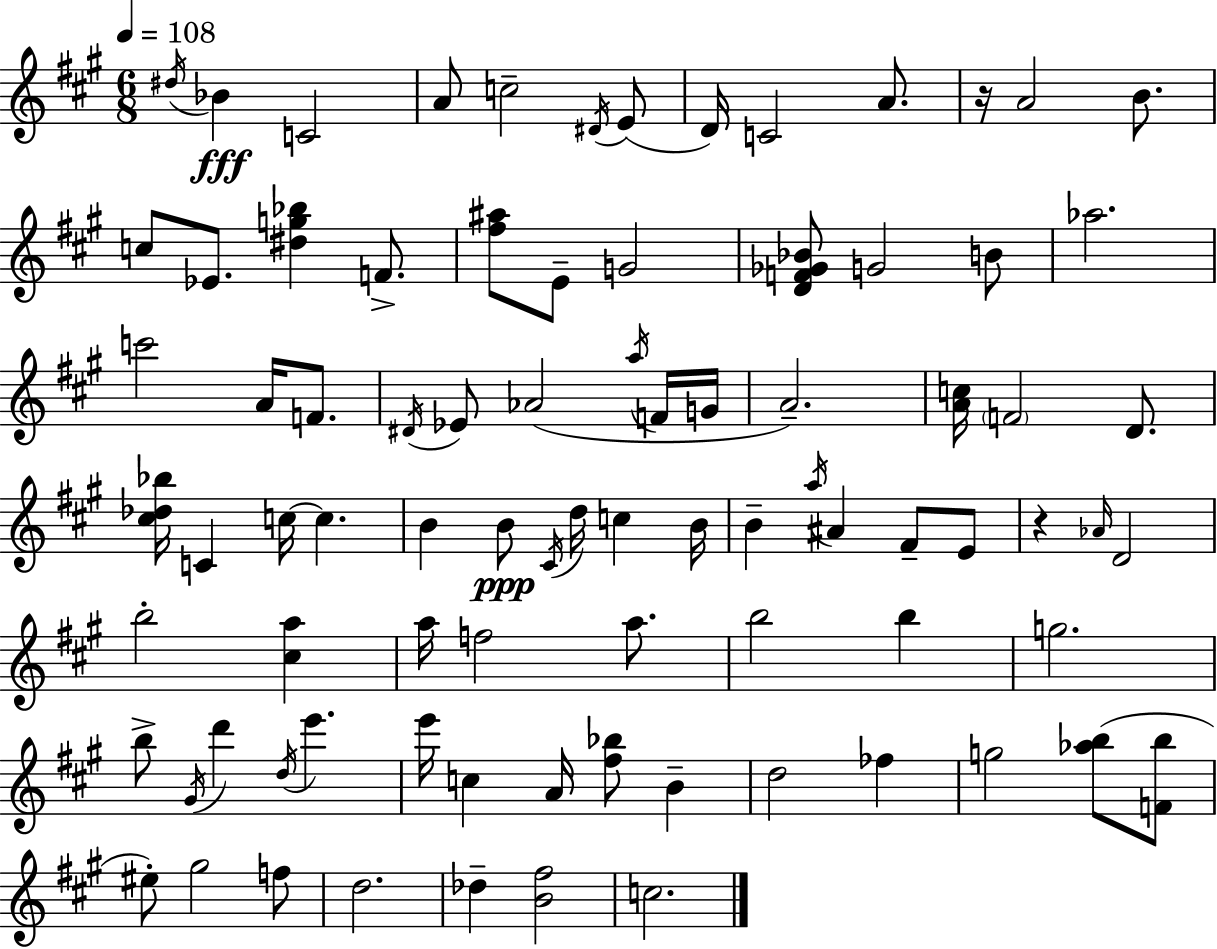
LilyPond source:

{
  \clef treble
  \numericTimeSignature
  \time 6/8
  \key a \major
  \tempo 4 = 108
  \acciaccatura { dis''16 }\fff bes'4 c'2 | a'8 c''2-- \acciaccatura { dis'16 }( e'8 | d'16) c'2 a'8. | r16 a'2 b'8. | \break c''8 ees'8. <dis'' g'' bes''>4 f'8.-> | <fis'' ais''>8 e'8-- g'2 | <d' f' ges' bes'>8 g'2 b'8 | aes''2. | \break c'''2 a'16 f'8. | \acciaccatura { dis'16 } ees'8 aes'2( \acciaccatura { a''16 } f'16 g'16 | a'2.--) | <a' c''>16 \parenthesize f'2 d'8. | \break <cis'' des'' bes''>16 c'4 c''16~ c''4. | b'4 b'8\ppp \acciaccatura { cis'16 } d''16 c''4 b'16 | b'4-- \acciaccatura { a''16 } ais'4 fis'8-- e'8 | r4 \grace { aes'16 } d'2 | \break b''2-. <cis'' a''>4 | a''16 f''2 a''8. | b''2 b''4 | g''2. | \break b''8-> \acciaccatura { gis'16 } d'''4 \acciaccatura { d''16 } e'''4. | e'''16 c''4 a'16 <fis'' bes''>8 b'4-- | d''2 fes''4 | g''2 <aes'' b''>8( <f' b''>8 | \break eis''8-.) gis''2 f''8 | d''2. | des''4-- <b' fis''>2 | c''2. | \break \bar "|."
}